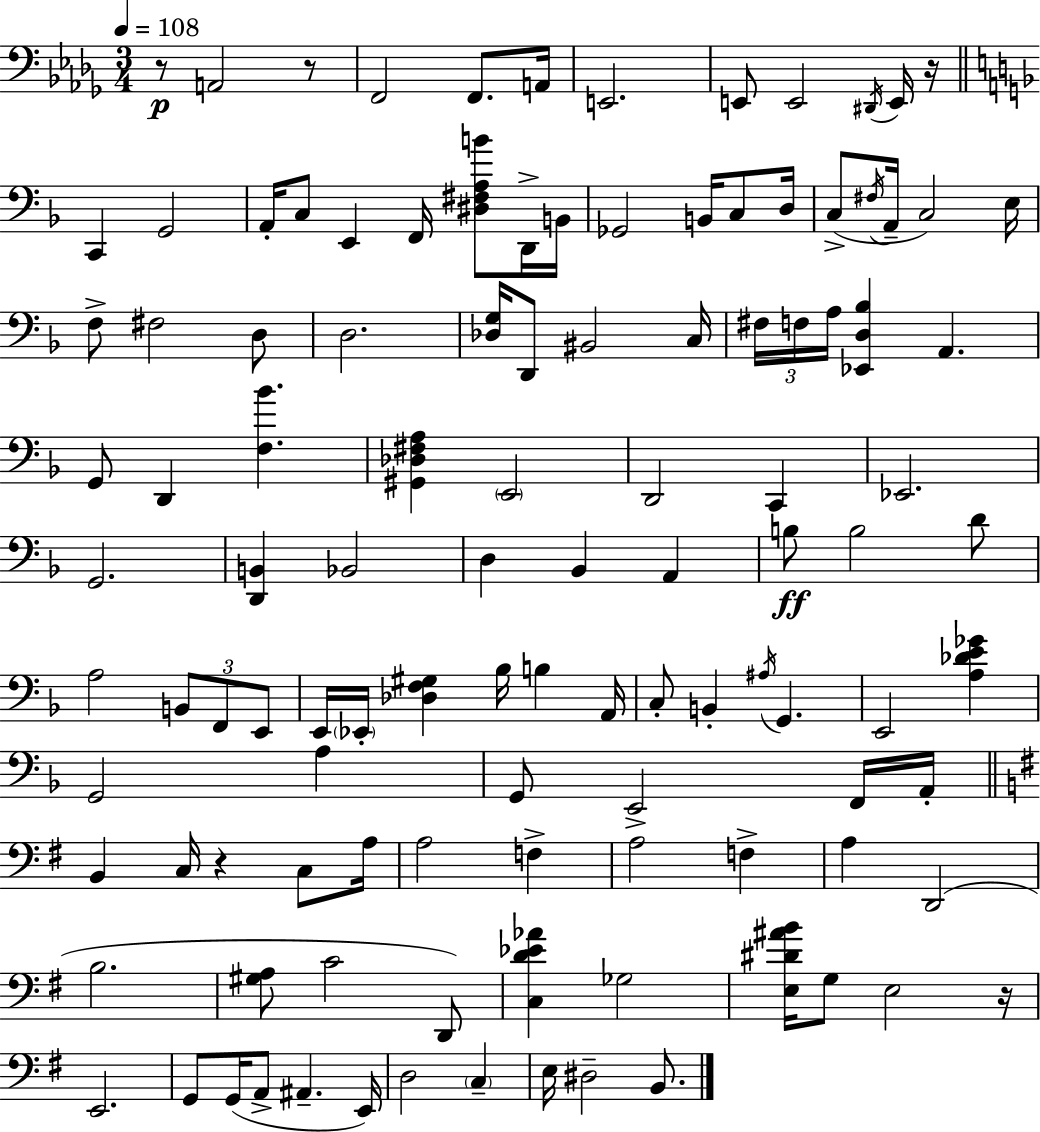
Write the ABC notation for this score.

X:1
T:
M:3/4
L:1/8
Q:1/4=108
K:Bbm clef=bass
!p!z =A,,4 z | F,,4 F,,3/2 =A,,/2 | =E,,6 | =E,, =E,,4 {/^D,,/2} =E,,/2 z/2 ||
K:F clef=bass
C,,2 G,,4 | .A,,/2 C, E,,2 F,,/2 [^D,^F,A,=B] !accent!=D,,/2 =B,,/2 | _G,,4 =B,,/2 C, D,/2 | (!accent!C, {/^F,/2} !tenuto!A,,/2 C,4) E,/2 |
!accent!F, ^F,4 D, | D,6 | [_D,G,]/2 =D,, ^B,,4 C,/2 | (3^F,/2 =F,/2 A,/2 [_E,,D,B,]2 A,,3 |
G,, D,,2 [F,B]3 | [^G,,_D,^F,A,]2 E,,4 | D,,4 C,,2 | _E,,6 |
G,,6 | [D,,=B,,]2 _B,,4 | D,2 B,,2 A,,2 | !ff!=B, =B,4 D |
A,4 (3=B,, F,, E,, | E,,/2 ._E,,/2 [_D,F,^G,]2 B,/2 =B,2 A,,/2 | .C, .=B,,2 {/^A,/2} G,,3 | E,,4 [A,_DE_G]2 |
G,,4 A,2 | G,, !accent!E,,4 F,,/2 .A,,/2 ||
K:G clef=bass
B,,2 C,/2 z2 C, A,/2 | A,4 !accent!=F,2 | A,4 !accent!=F,2 | A,2 (D,,4 |
B,6 | [^G,A,] C4 D,,) | [C,D_E_A]2 _G,4 | [E,^D^AB]/2 G, E,4 z/2 |
E,,6 | G,, (G,,/2 !accent!A,, !tenuto!^A,,3 E,,/2) | D,4 !tenuto!C,2 | E,/2 !tenuto!^D,4 B,,3/2 |]